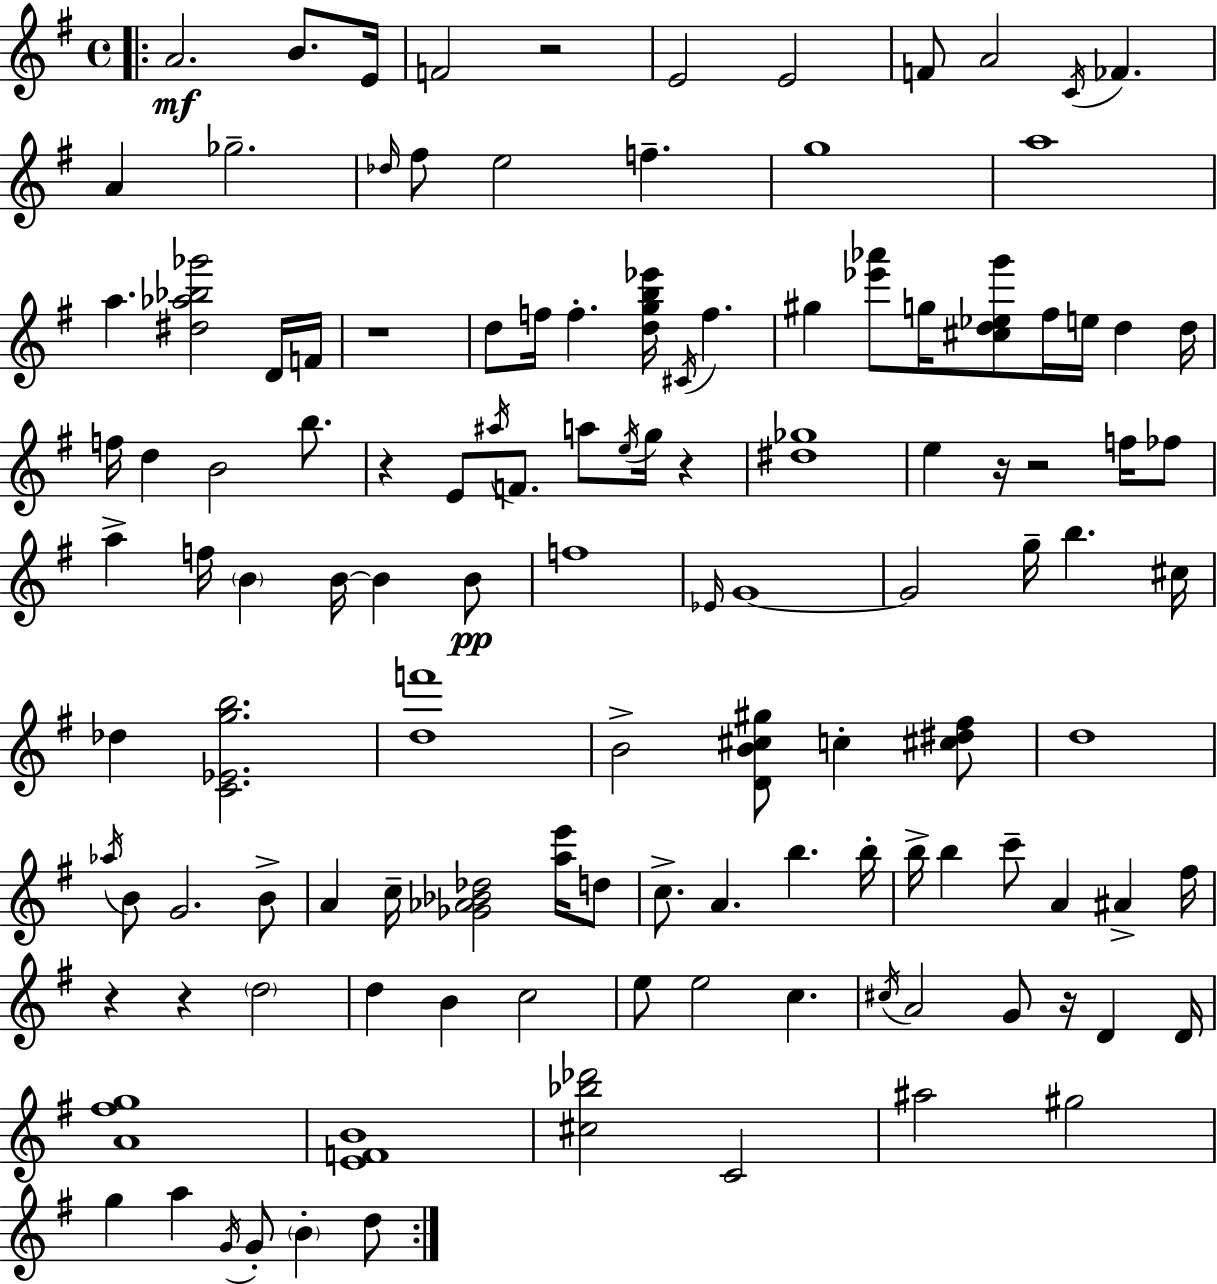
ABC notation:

X:1
T:
M:C
L:1/8
K:Em
|: !mf!A6 B3/2 E/2 | =F4 z4 | E4 E4 | =F A4 {/C/2} _F3 |
A2 !tenuto!_g6 | {_d/2} f e4 !tenuto!=f3 | g8 | a8 |
a3 [^d_a_b_g']4 =D/2 =F/2 | z8 | d =f/2 .=f3 [dgb_e']/2 {/^C/2} =f3 | ^g2 [_e'_a'] =g/2 [^cd_e=g'] f/2 =e/2 d2 d/2 |
=f/2 d2 B4 b3/2 | z2 E {/^a/2} =F3/2 =a {/e/2} g/2 z2 | [^d_g]8 | e2 z/2 z4 =f/2 _f |
!accent!a2 =f/2 B2 B/2- B2 !pp!B | =f8 | {_E/2} G8- | G4 !tenuto!g/2 b3 ^c/2 |
_d2 [C_Egb]6 | [d=f']8 | !accent!B4 [DB^c^g] .=c2 [^c^df] | d8 |
{/_a/2} B G6 !accent!B | A2 !tenuto!c/2 [_G_A_B_d]4 [=ae']/2 =d | !accent!c3/2 A3 b3 .b/2 | !accent!b/2 b2 !tenuto!c' A2 !accent!^A2 f/2 |
z2 z2 d4 | d2 B2 c4 | e e4 c3 | {/^c/2} A4 G z/2 D2 D/2 |
[Afg]8 | [E=FB]8 | [^c_b_d']4 =C4 | ^a4 ^g4 |
g2 a2 {/G/2} .G .B2 d :|